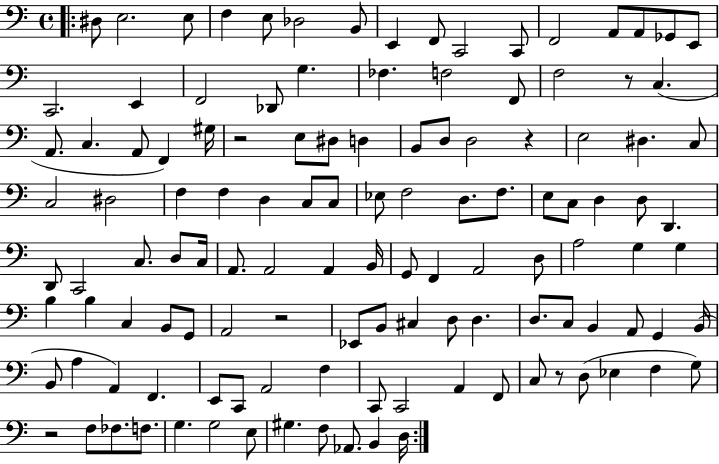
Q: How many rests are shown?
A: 6